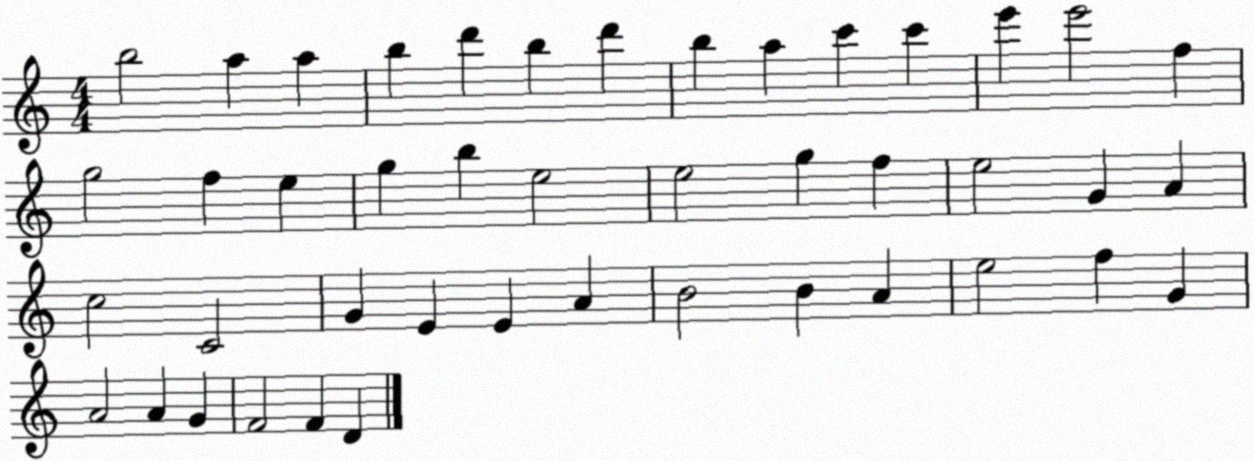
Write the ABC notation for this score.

X:1
T:
M:4/4
L:1/8
K:C
b4 a2 a2 | b2 d'2 b2 d'2 | b2 a2 c'2 c'2 | e'2 e'4 f2 |
g4 f2 e2 | g2 b2 e4 | e4 g2 f2 | e4 G2 A2 |
c4 C4 | G2 E2 E2 A2 | B4 B2 A2 | e4 f2 G2 |
A4 A2 G2 | F4 F2 D2 |]